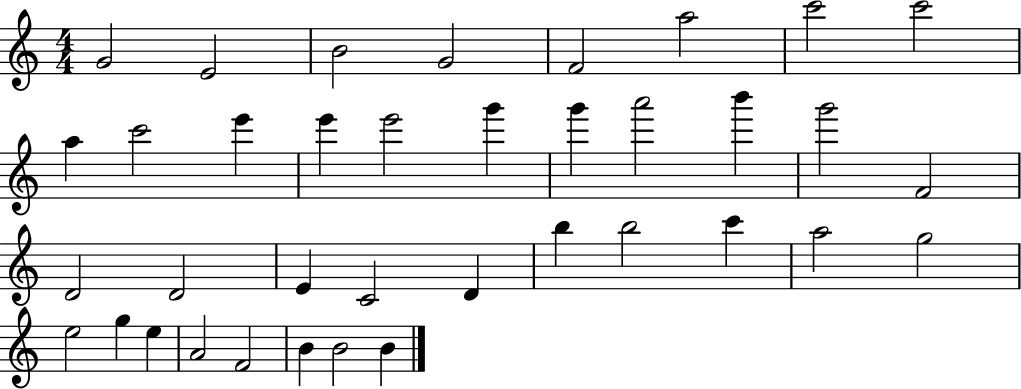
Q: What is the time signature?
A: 4/4